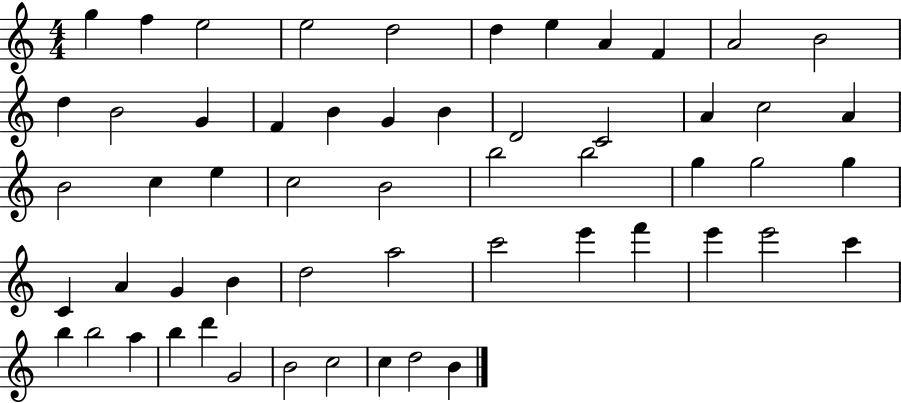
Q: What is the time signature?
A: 4/4